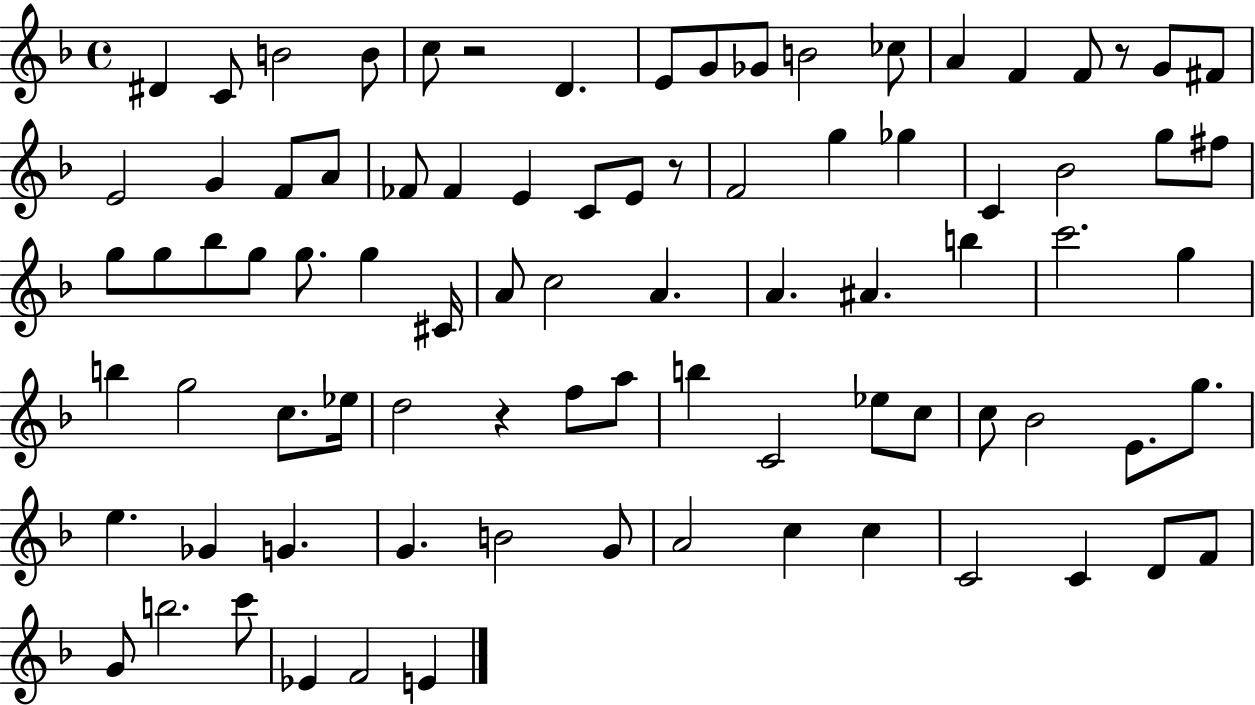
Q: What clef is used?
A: treble